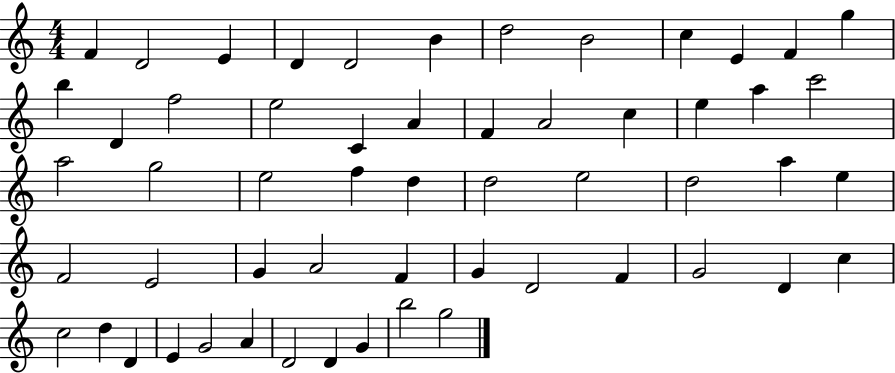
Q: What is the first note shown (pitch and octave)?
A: F4